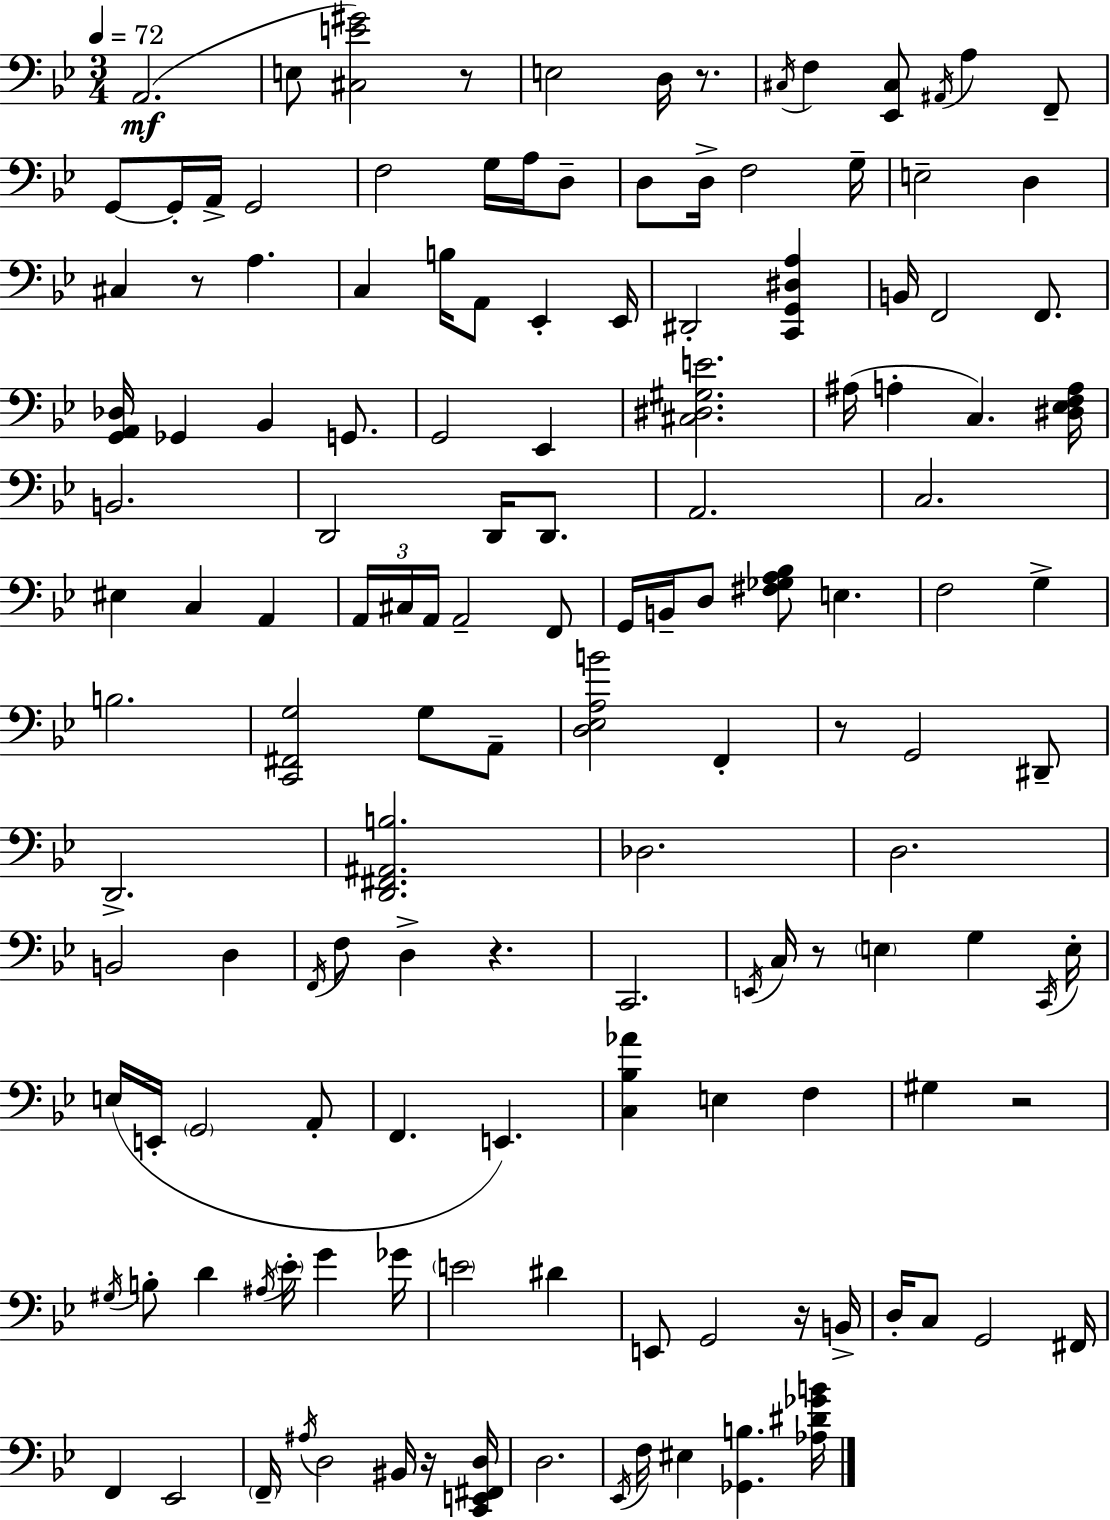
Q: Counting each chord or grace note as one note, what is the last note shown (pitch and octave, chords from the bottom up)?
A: [Ab3,D#4,Gb4,B4]